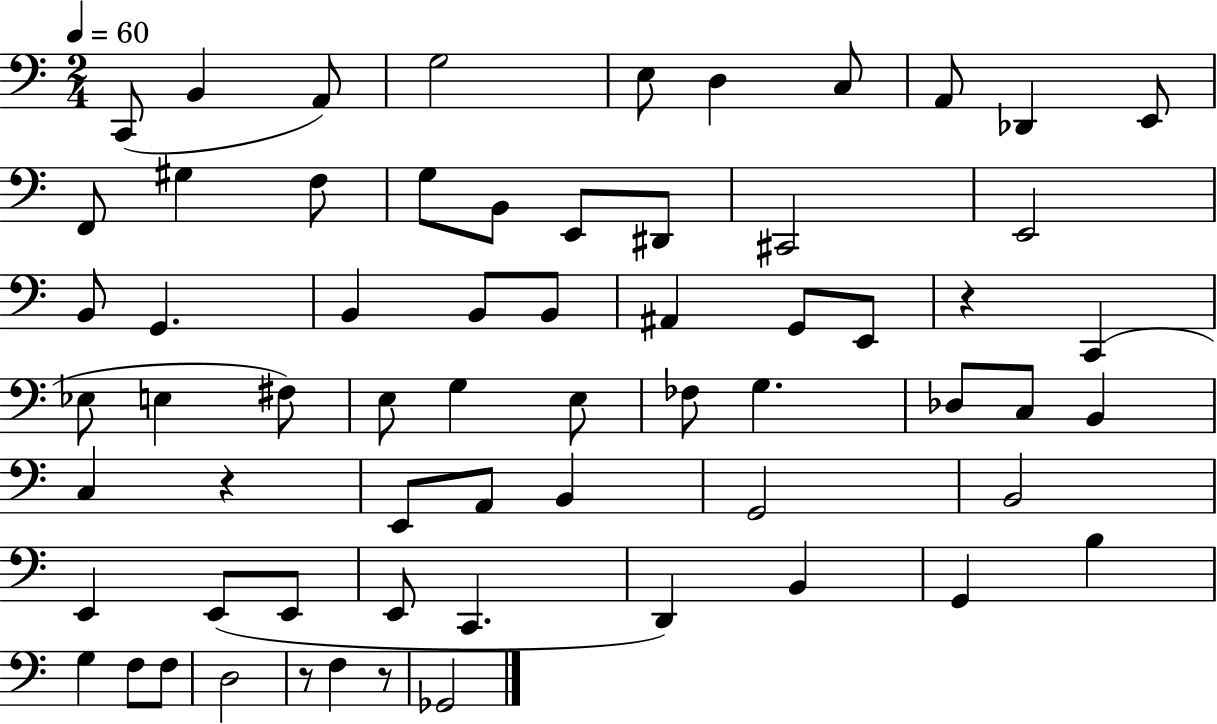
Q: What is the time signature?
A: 2/4